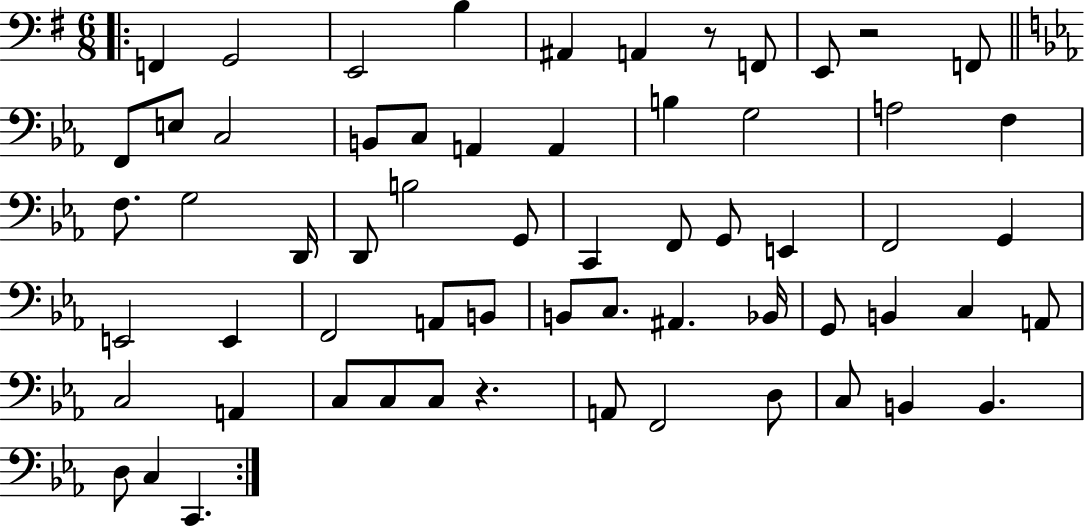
{
  \clef bass
  \numericTimeSignature
  \time 6/8
  \key g \major
  \repeat volta 2 { \bar ".|:" f,4 g,2 | e,2 b4 | ais,4 a,4 r8 f,8 | e,8 r2 f,8 | \break \bar "||" \break \key ees \major f,8 e8 c2 | b,8 c8 a,4 a,4 | b4 g2 | a2 f4 | \break f8. g2 d,16 | d,8 b2 g,8 | c,4 f,8 g,8 e,4 | f,2 g,4 | \break e,2 e,4 | f,2 a,8 b,8 | b,8 c8. ais,4. bes,16 | g,8 b,4 c4 a,8 | \break c2 a,4 | c8 c8 c8 r4. | a,8 f,2 d8 | c8 b,4 b,4. | \break d8 c4 c,4. | }
}